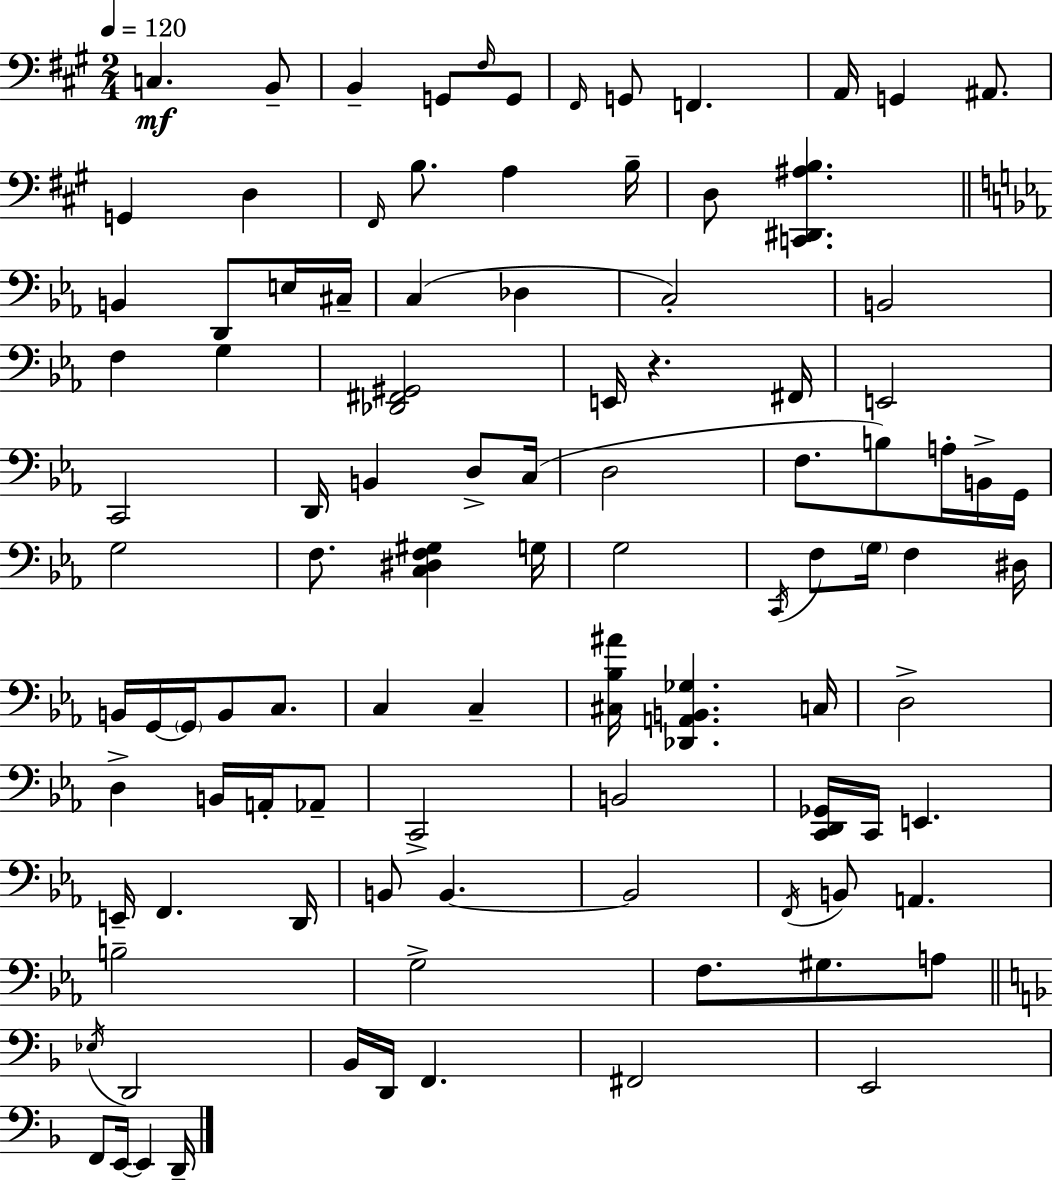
X:1
T:
M:2/4
L:1/8
Q:1/4=120
K:A clef=bass
!mf!=C,3 !tenuto!B,, | !tenuto!B,,2 =G,, {F,/2} =G,, | {F,,/2} =G,, =F,,3 | A,,/2 =G,,2 ^A,,3/2 |
=G,,2 D,2 | {F,,/2} B,3/2 A,2 !tenuto!B,/2 | D, [=C,,^D,,^A,B,]3 ||
K:Cm clef=bass
=B,,2 D,, =E,/2 !tenuto!^C,/2 | (C,2 _D,2 | .C,4) | =B,,4 |
F,2 G,2 | [_D,,^F,,^G,,]4 | =E,,/2 z3 ^F,,/2 | =E,,4 |
C,,4 | D,,/2 =B,,2 !accent!D, (C,/2 | D,4 | F,3/2 =B,) .=A,/2 !accent!=B,,/2 G,,/2 |
G,4 | F,3/2 [C,^D,F,^G,]2 =G,/2 | G,4 | {/C,,/2} F, G,/2 F,2 ^D,/2 |
=B,,/2 G,,/2- G,,/2 =B,, C,3/2 | C,2 !tenuto!C,2 | [^C,B,^A]/2 [_D,,=A,,=B,,_G,]3 =C,/2 | !accent!D,4 |
!accent!D,2 =B,,/2 .=A,,/2 !tenuto!_A,, | !accent!C,,4 | =B,,4 | [C,,D,,_G,,]/2 C,,/2 =E,,3 |
!tenuto!=E,,/2 F,,3 D,,/2 | =B,, =B,,3- | =B,,4 | {/F,,/2} =B,, =A,,3 |
!tenuto!=B,4 | !accent!G,4 | F,3/2 ^G,3/2 =A, ||
K:Dm clef=bass
{/_E,/2} D,,4 | B,,/2 D,,/2 F,,3 | ^F,,4 | E,,4 |
F,, E,,/2- E,,2 !tenuto!D,,/2 |]